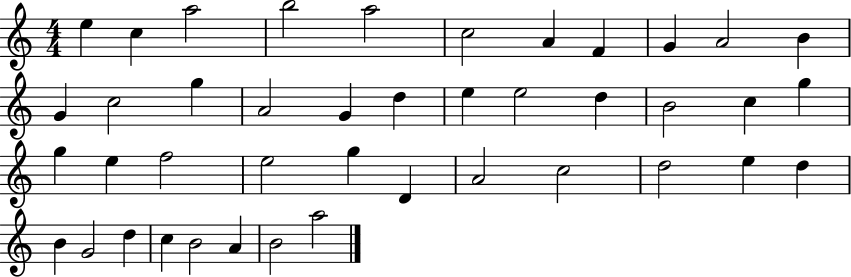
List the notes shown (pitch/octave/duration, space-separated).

E5/q C5/q A5/h B5/h A5/h C5/h A4/q F4/q G4/q A4/h B4/q G4/q C5/h G5/q A4/h G4/q D5/q E5/q E5/h D5/q B4/h C5/q G5/q G5/q E5/q F5/h E5/h G5/q D4/q A4/h C5/h D5/h E5/q D5/q B4/q G4/h D5/q C5/q B4/h A4/q B4/h A5/h